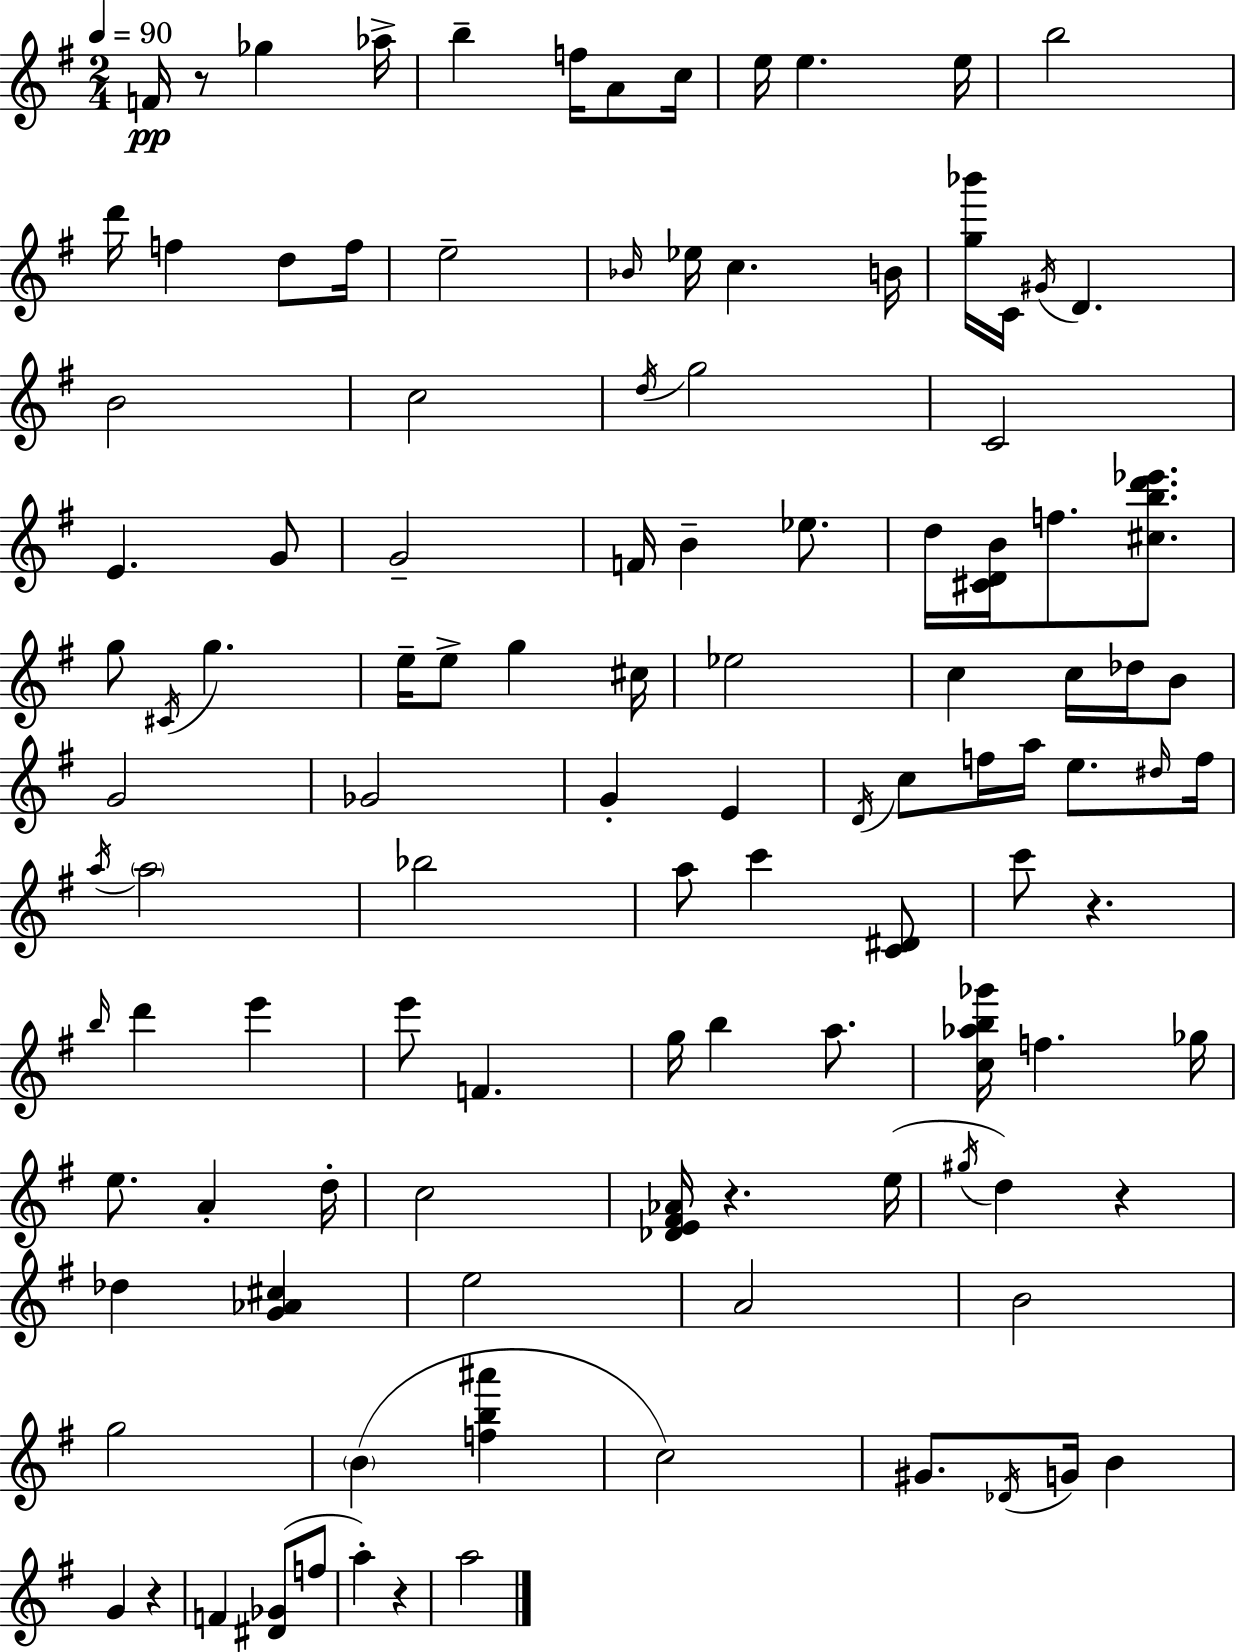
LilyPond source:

{
  \clef treble
  \numericTimeSignature
  \time 2/4
  \key e \minor
  \tempo 4 = 90
  f'16\pp r8 ges''4 aes''16-> | b''4-- f''16 a'8 c''16 | e''16 e''4. e''16 | b''2 | \break d'''16 f''4 d''8 f''16 | e''2-- | \grace { bes'16 } ees''16 c''4. b'16 | <g'' bes'''>16 c'16 \acciaccatura { gis'16 } d'4. | \break b'2 | c''2 | \acciaccatura { d''16 } g''2 | c'2 | \break e'4. g'8 | g'2-- | f'16 b'4-- ees''8. | d''16 <cis' d' b'>16 f''8. <cis'' b'' d''' ees'''>8. | \break g''8 \acciaccatura { cis'16 } g''4. | e''16-- e''8-> g''4 cis''16 | ees''2 | c''4 c''16 des''16 b'8 | \break g'2 | ges'2 | g'4-. e'4 | \acciaccatura { d'16 } c''8 f''16 a''16 e''8. \grace { dis''16 } f''16 | \break \acciaccatura { a''16 } \parenthesize a''2 | bes''2 | a''8 c'''4 <c' dis'>8 | c'''8 r4. | \break \grace { b''16 } d'''4 e'''4 | e'''8 f'4. | g''16 b''4 a''8. | <c'' aes'' b'' ges'''>16 f''4. ges''16 | \break e''8. a'4-. d''16-. | c''2 | <des' e' fis' aes'>16 r4. e''16( | \acciaccatura { gis''16 } d''4) r4 | \break des''4 <g' aes' cis''>4 | e''2 | a'2 | b'2 | \break g''2 | \parenthesize b'4( <f'' b'' ais'''>4 | c''2) | gis'8. \acciaccatura { des'16 } g'16 b'4 | \break g'4 r4 | f'4 <dis' ges'>8( f''8 | a''4-.) r4 | a''2 | \break \bar "|."
}